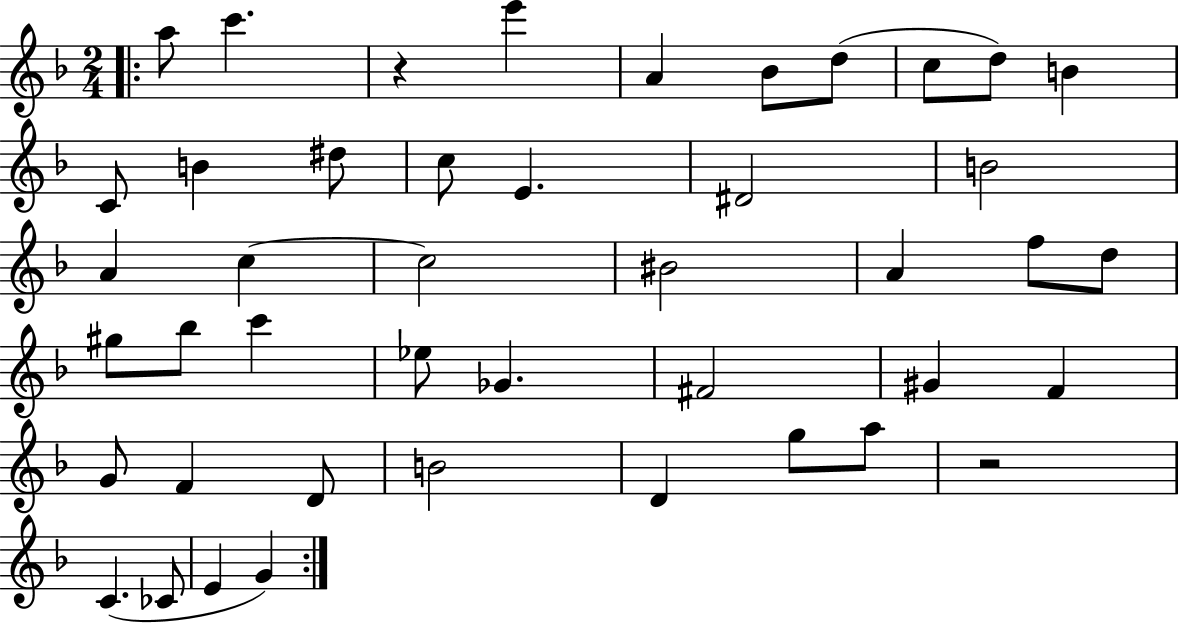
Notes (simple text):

A5/e C6/q. R/q E6/q A4/q Bb4/e D5/e C5/e D5/e B4/q C4/e B4/q D#5/e C5/e E4/q. D#4/h B4/h A4/q C5/q C5/h B#4/h A4/q F5/e D5/e G#5/e Bb5/e C6/q Eb5/e Gb4/q. F#4/h G#4/q F4/q G4/e F4/q D4/e B4/h D4/q G5/e A5/e R/h C4/q. Cb4/e E4/q G4/q